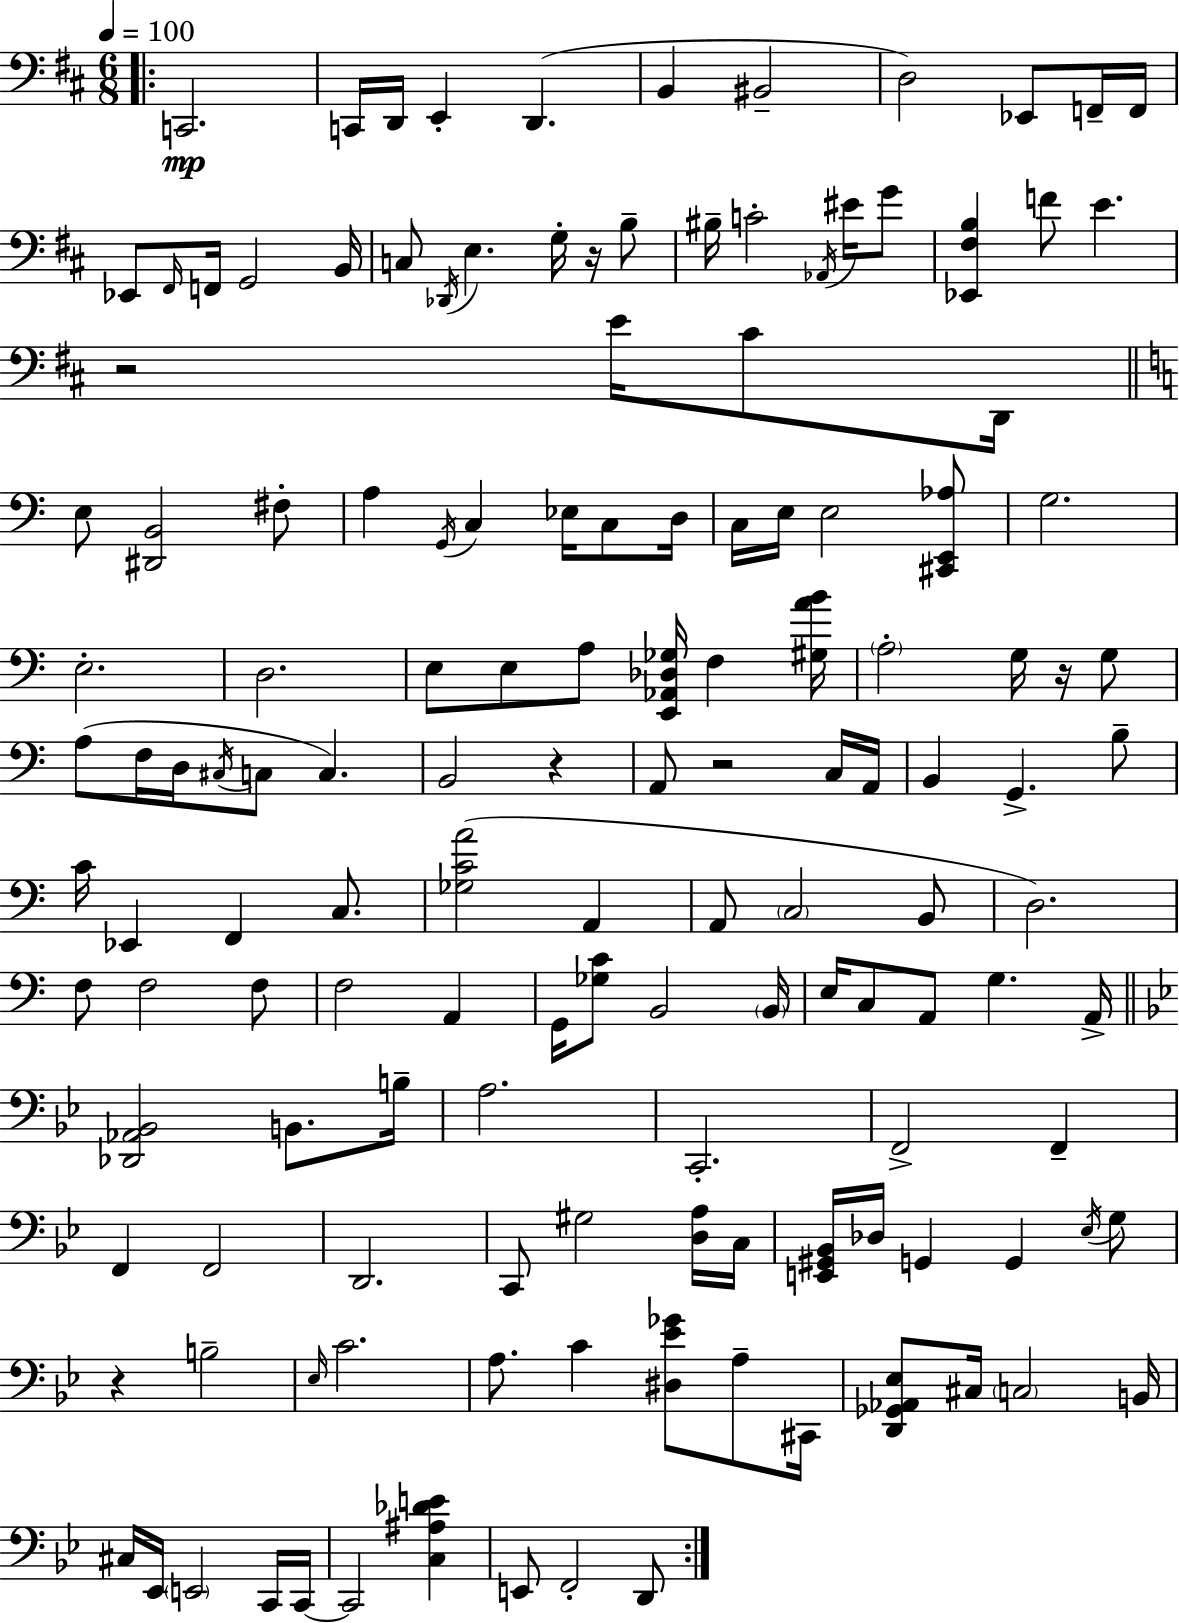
C2/h. C2/s D2/s E2/q D2/q. B2/q B#2/h D3/h Eb2/e F2/s F2/s Eb2/e {F#2/s} F2/s G2/h B2/s C3/e {Db2/s} E3/q. G3/s R/s B3/e B#3/s C4/h {Ab2/s} E#4/s G4/e [Eb2,F#3,B3]/q F4/e E4/q. R/h E4/s C#4/e D2/s E3/e [D#2,B2]/h F#3/e A3/q {G2/s} C3/q Eb3/s C3/e D3/s C3/s E3/s E3/h [C#2,E2,Ab3]/e G3/h. E3/h. D3/h. E3/e E3/e A3/e [E2,Ab2,Db3,Gb3]/s F3/q [G#3,A4,B4]/s A3/h G3/s R/s G3/e A3/e F3/s D3/s {C#3/s} C3/e C3/q. B2/h R/q A2/e R/h C3/s A2/s B2/q G2/q. B3/e C4/s Eb2/q F2/q C3/e. [Gb3,C4,A4]/h A2/q A2/e C3/h B2/e D3/h. F3/e F3/h F3/e F3/h A2/q G2/s [Gb3,C4]/e B2/h B2/s E3/s C3/e A2/e G3/q. A2/s [Db2,Ab2,Bb2]/h B2/e. B3/s A3/h. C2/h. F2/h F2/q F2/q F2/h D2/h. C2/e G#3/h [D3,A3]/s C3/s [E2,G#2,Bb2]/s Db3/s G2/q G2/q {Eb3/s} G3/e R/q B3/h {Eb3/s} C4/h. A3/e. C4/q [D#3,Eb4,Gb4]/e A3/e C#2/s [D2,Gb2,Ab2,Eb3]/e C#3/s C3/h B2/s C#3/s Eb2/s E2/h C2/s C2/s C2/h [C3,A#3,Db4,E4]/q E2/e F2/h D2/e